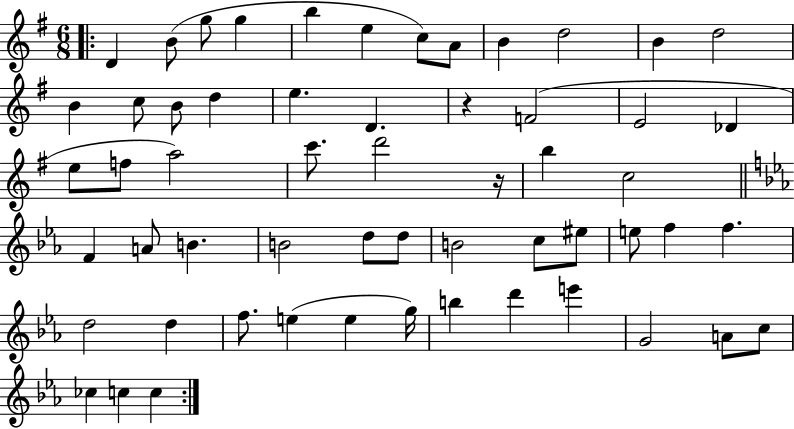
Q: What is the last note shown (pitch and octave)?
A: C5